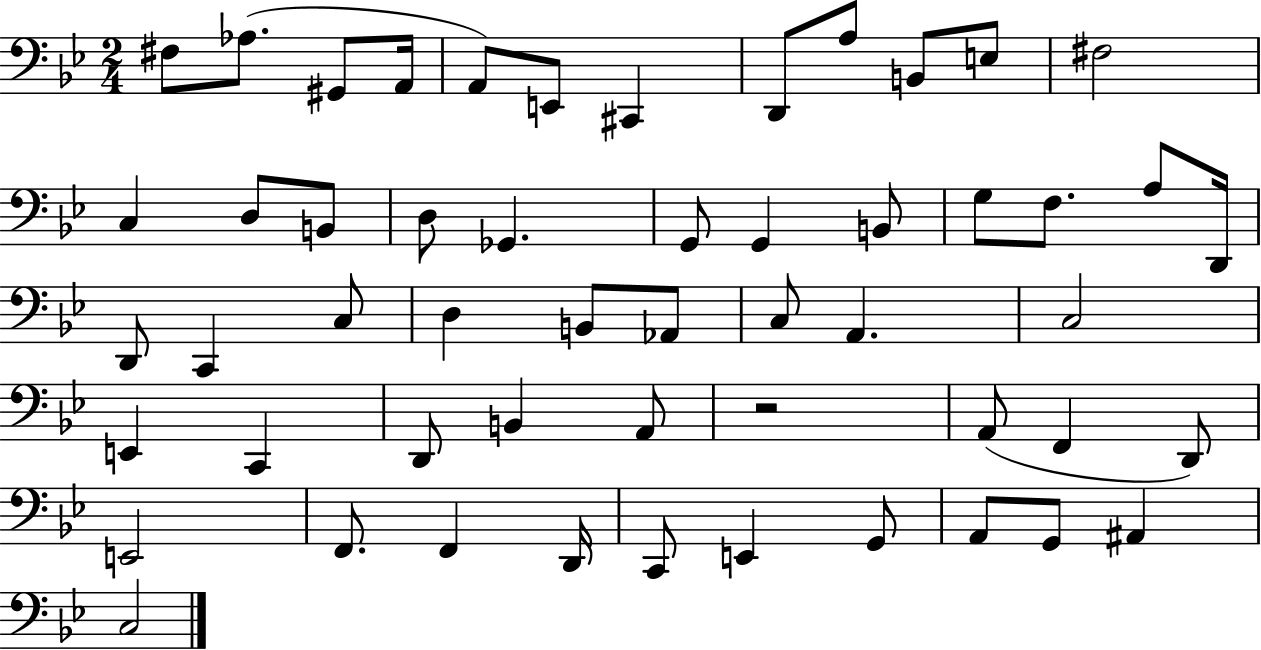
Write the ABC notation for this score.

X:1
T:
M:2/4
L:1/8
K:Bb clef=bass
^F, (_A,3/2 ^G,, =A,,/2 | A,,) =E,, ^C,,2 | D,, A, =B,, =E, | ^F,4 |
C,2 D, =B,, | D, _G,,3 | G,, G,,2 =B,, | G, F,3/2 A, D,,/2 |
D,, C,,2 C, | D,2 =B,, _A,, | C, A,,3 | C,4 |
=E,,2 C,,2 | D,, =B,,2 A,, | z4 | (A,, F,,2 D,,) |
=E,,4 | F,,3/2 F,,2 D,,/2 | C,, =E,,2 G,, | A,, G,, ^A,,2 |
C,4 |]